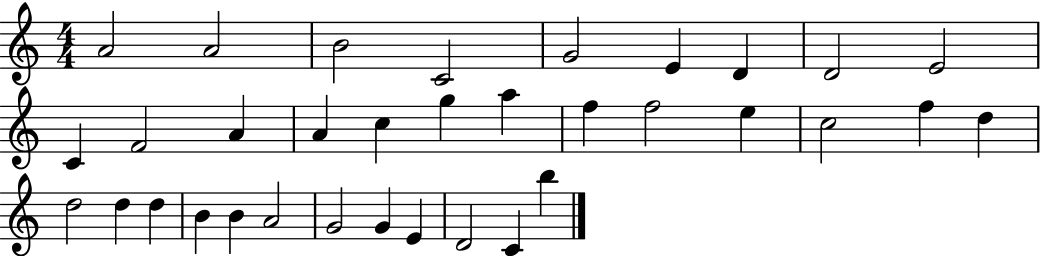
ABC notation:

X:1
T:
M:4/4
L:1/8
K:C
A4 A4 | B4 C4 | G4 E2 D2 | D4 E4 |
C2 F4 A2 | A2 c2 g2 a2 | f2 f4 e2 | c4 f2 d2 |
d4 d2 d2 | B2 B2 A4 | G4 G2 E2 | D4 C2 b2 |]